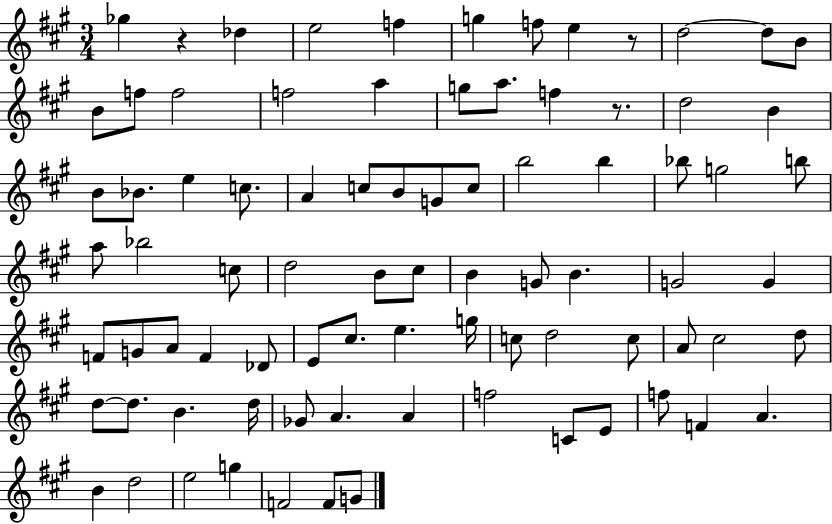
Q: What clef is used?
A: treble